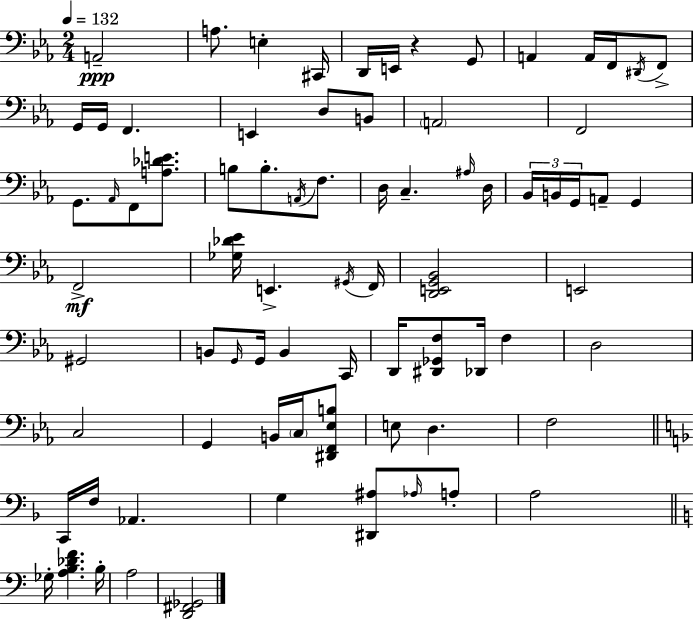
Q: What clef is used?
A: bass